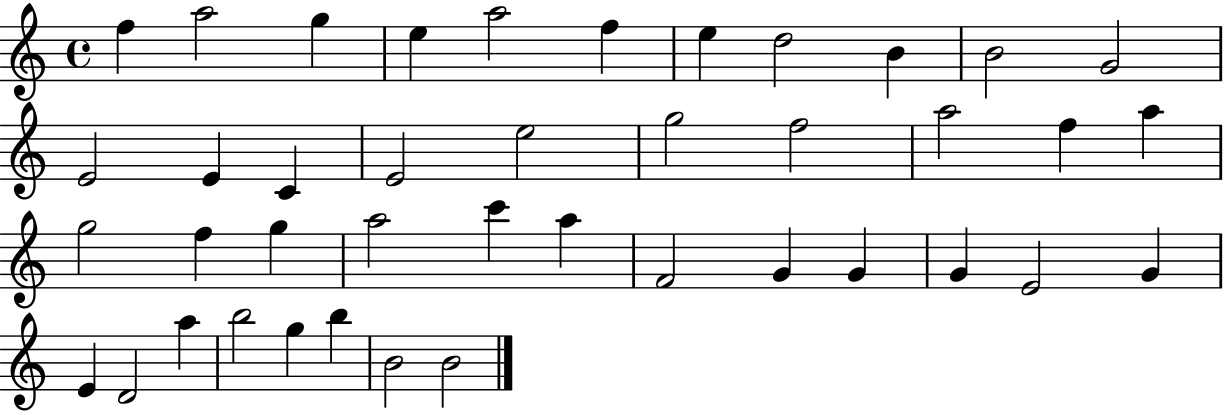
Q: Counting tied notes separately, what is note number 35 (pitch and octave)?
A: D4